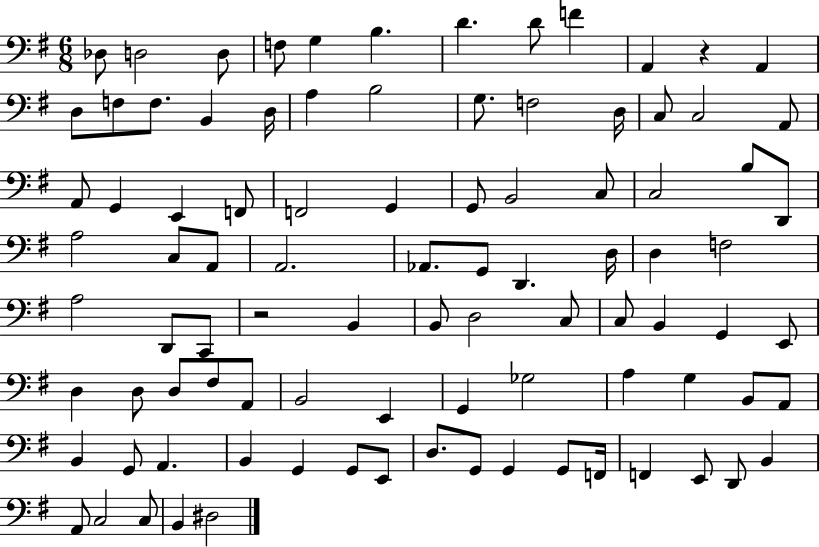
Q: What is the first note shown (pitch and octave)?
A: Db3